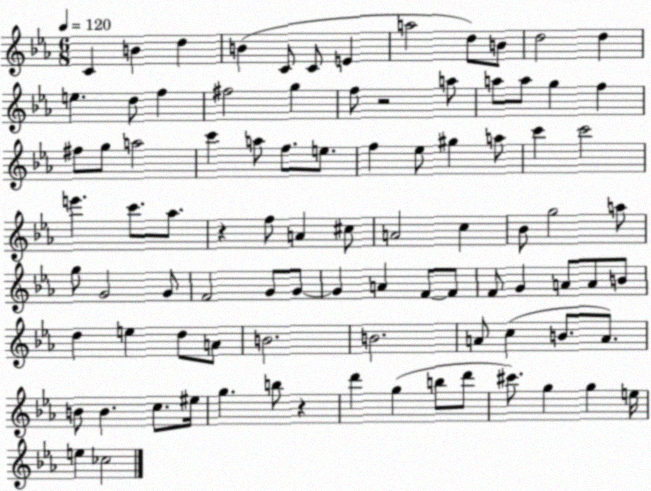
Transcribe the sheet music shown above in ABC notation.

X:1
T:
M:6/8
L:1/8
Q:1/4=120
K:Eb
C2 =B2 d2 | (=B2 C C =E2 | =a4 d) =B | d4 d2 |
=e3 d f2 | ^f4 g2 | f z4 =a | =a =a g2 f2 |
^f g =a4 | c'2 =a f3/2 =e3/2 | f2 e ^g2 =a | c'2 c'4 |
=e'3 c'3/2 a3/2 | z2 f =A2 ^c | =A4 c2 | B g4 =a |
g G4 G | F4 G G- | G2 =A2 F- F | F G2 =A =A =B |
d2 =e2 d =A | =B6 | =B6 | =A (c2 =B3/2 =A3/2) |
=B =B3 c3/2 ^e/2 | g3 =b z2 | d'2 (g2 =b d' | ^c'3/2) g2 g2 =e/2 |
=e2 _c4 |]